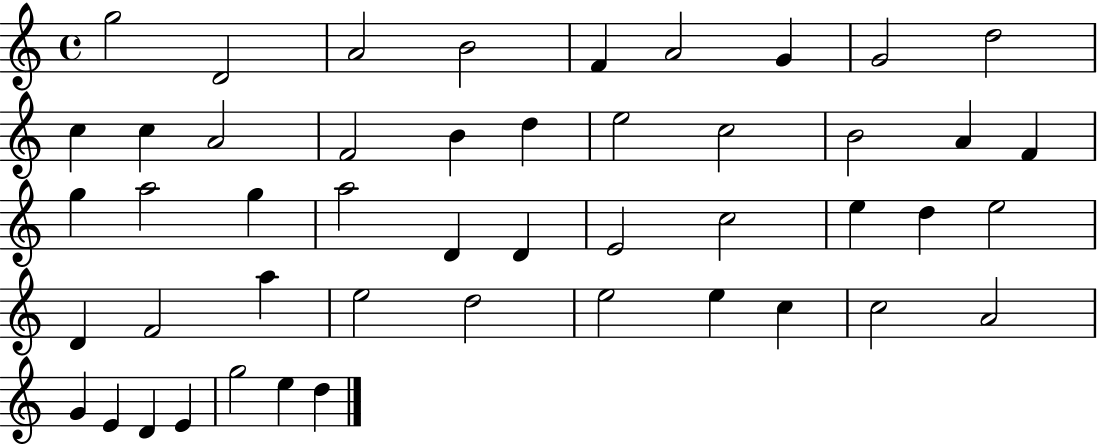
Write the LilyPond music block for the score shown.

{
  \clef treble
  \time 4/4
  \defaultTimeSignature
  \key c \major
  g''2 d'2 | a'2 b'2 | f'4 a'2 g'4 | g'2 d''2 | \break c''4 c''4 a'2 | f'2 b'4 d''4 | e''2 c''2 | b'2 a'4 f'4 | \break g''4 a''2 g''4 | a''2 d'4 d'4 | e'2 c''2 | e''4 d''4 e''2 | \break d'4 f'2 a''4 | e''2 d''2 | e''2 e''4 c''4 | c''2 a'2 | \break g'4 e'4 d'4 e'4 | g''2 e''4 d''4 | \bar "|."
}